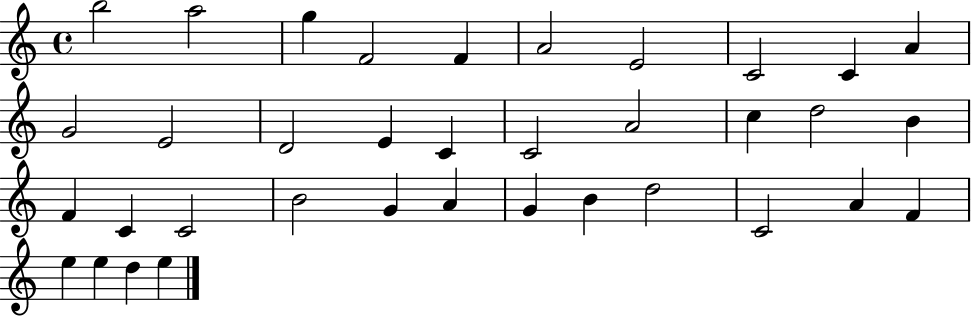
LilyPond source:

{
  \clef treble
  \time 4/4
  \defaultTimeSignature
  \key c \major
  b''2 a''2 | g''4 f'2 f'4 | a'2 e'2 | c'2 c'4 a'4 | \break g'2 e'2 | d'2 e'4 c'4 | c'2 a'2 | c''4 d''2 b'4 | \break f'4 c'4 c'2 | b'2 g'4 a'4 | g'4 b'4 d''2 | c'2 a'4 f'4 | \break e''4 e''4 d''4 e''4 | \bar "|."
}